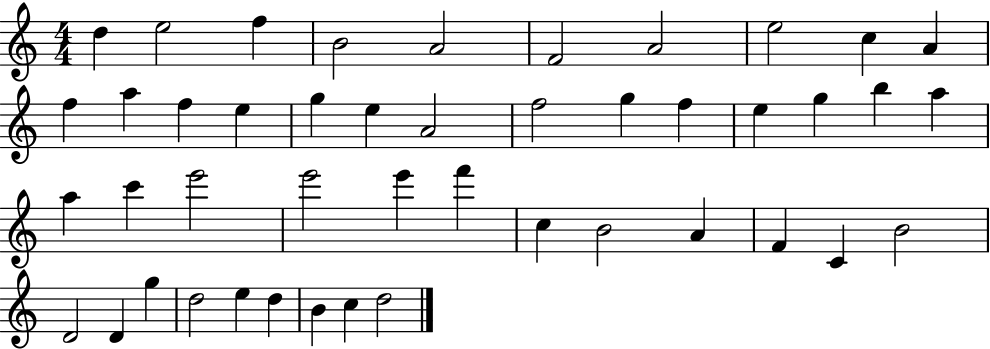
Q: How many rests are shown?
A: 0